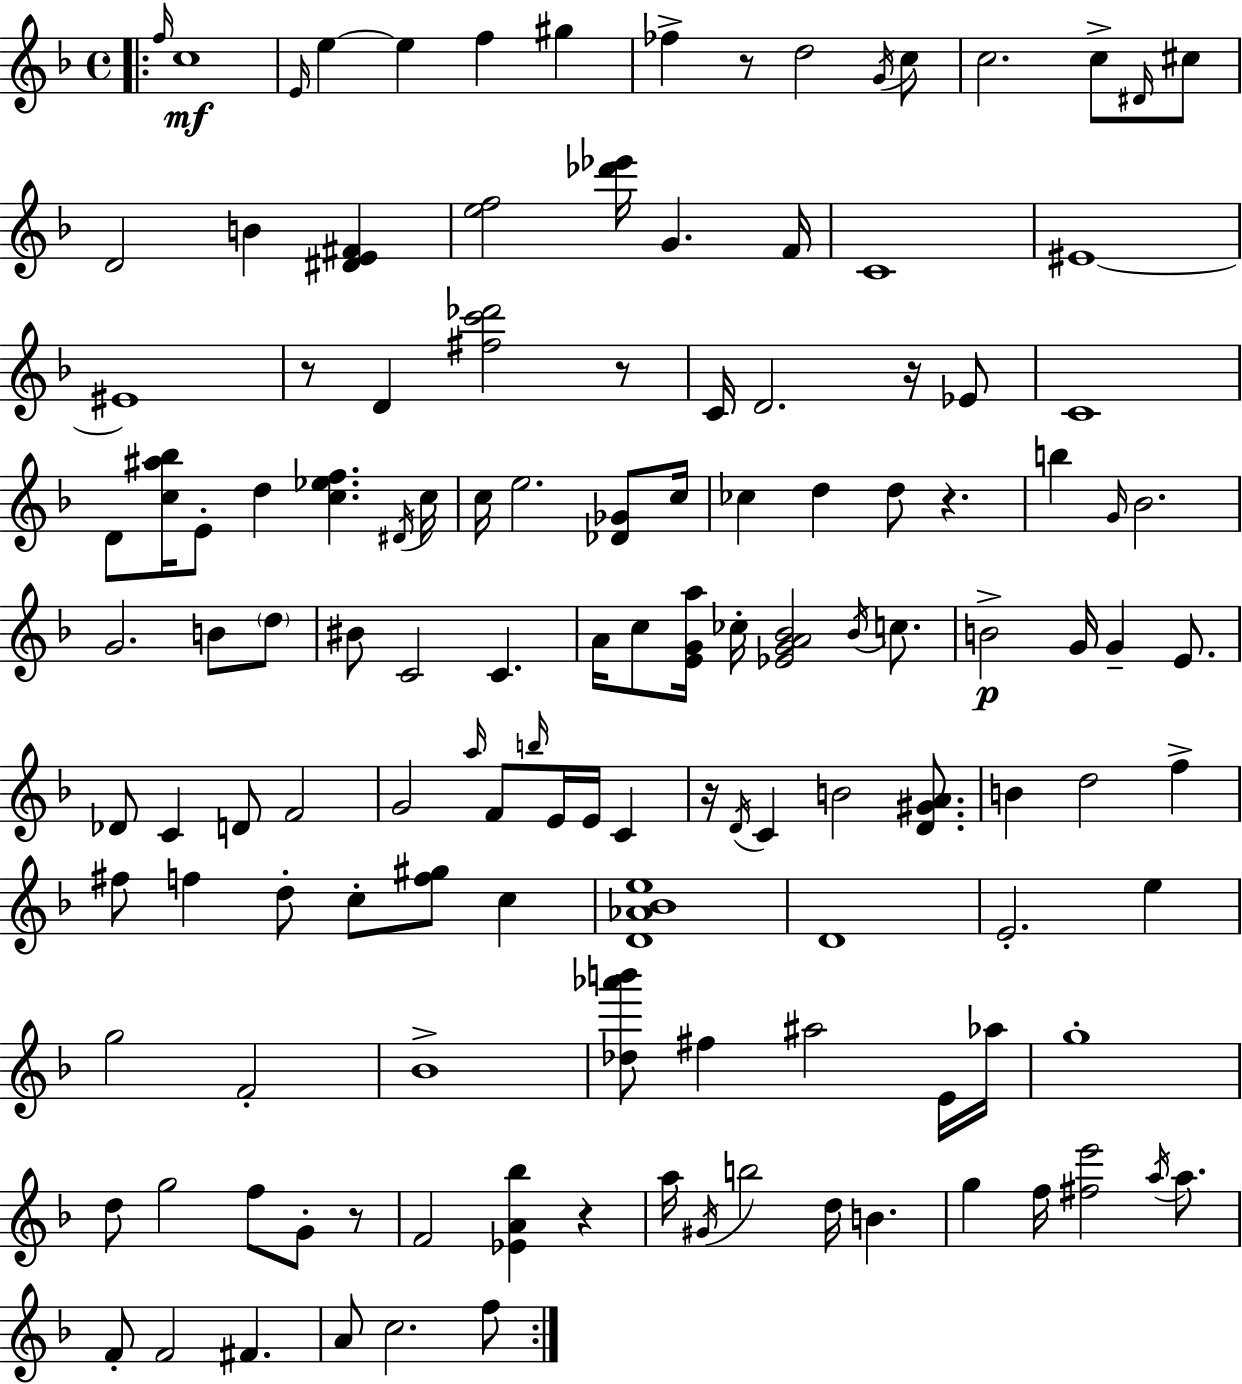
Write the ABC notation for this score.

X:1
T:
M:C
L:1/8
K:F
|: {f/2} !mf!c8 | {E/2} e2- e2 f2 ^g2 | !accent!_f2 z d4 {/G/2} c | c6 !accent!c {^D/2} ^c |
D4 =B2 [^DE^F]2 | [ef]4 [_d'_e']/2 G3 F/2 | C8 | ^E8- |
^E8 | z D2 [^fc'_d']4 z | C/2 D6 z/2 _E | C8 |
D [c^ab]/2 .E d2 [c_ef]3 {/^D/2} c/2 | c/2 e6 [_D_G] c/2 | _c2 d2 d z3 | =b2 {G/2} _B6 |
G6 =B d | ^B C4 C3 | A/2 c [EGa]/2 ._c/2 [_EGAB]4 {/B/2} =c3/2 | !p!!accent!=B4 G/2 !tenuto!G2 E3/2 |
_D C2 =D F4 | G4 {a/2} F {=b/2} E/2 E/2 C2 | z/2 {/D/2} C2 =B4 [D^GA]3/2 | =B2 d4 !accent!f2 |
^f =f2 .d .c [=f^g] c2 | [D_ABe]8 | D8 | .E6 e2 |
g4 .F4 | !accent!B8 | [_d_a'=b'] ^f2 ^a4 E/2 _a/2 | .g8 |
d g4 f .G z | F4 [_EAb]2 z2 | a/2 {/^G/2} =b4 d/2 =B3 | g2 f/2 [^fe']4 {/a/2} a3/2 |
.F F4 ^F3 | A c6 f :|